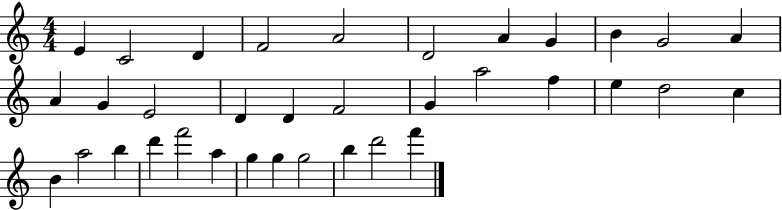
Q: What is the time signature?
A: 4/4